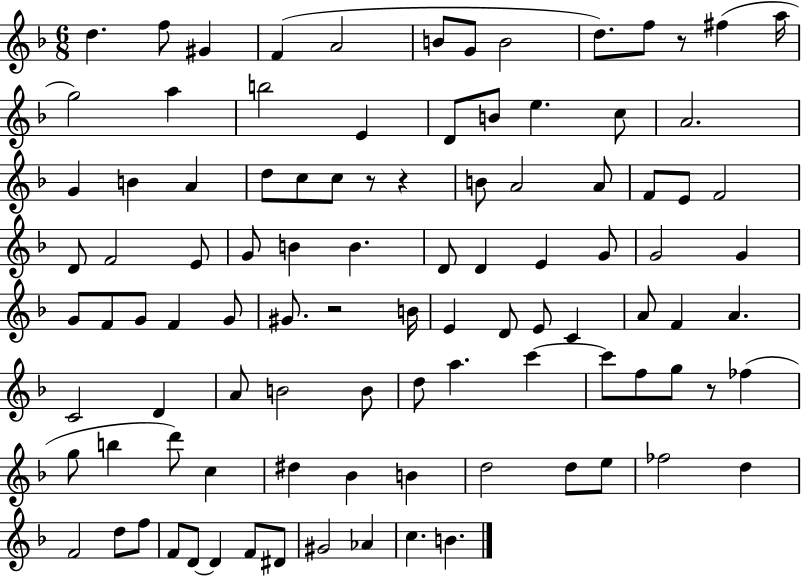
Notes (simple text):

D5/q. F5/e G#4/q F4/q A4/h B4/e G4/e B4/h D5/e. F5/e R/e F#5/q A5/s G5/h A5/q B5/h E4/q D4/e B4/e E5/q. C5/e A4/h. G4/q B4/q A4/q D5/e C5/e C5/e R/e R/q B4/e A4/h A4/e F4/e E4/e F4/h D4/e F4/h E4/e G4/e B4/q B4/q. D4/e D4/q E4/q G4/e G4/h G4/q G4/e F4/e G4/e F4/q G4/e G#4/e. R/h B4/s E4/q D4/e E4/e C4/q A4/e F4/q A4/q. C4/h D4/q A4/e B4/h B4/e D5/e A5/q. C6/q C6/e F5/e G5/e R/e Fb5/q G5/e B5/q D6/e C5/q D#5/q Bb4/q B4/q D5/h D5/e E5/e Fb5/h D5/q F4/h D5/e F5/e F4/e D4/e D4/q F4/e D#4/e G#4/h Ab4/q C5/q. B4/q.